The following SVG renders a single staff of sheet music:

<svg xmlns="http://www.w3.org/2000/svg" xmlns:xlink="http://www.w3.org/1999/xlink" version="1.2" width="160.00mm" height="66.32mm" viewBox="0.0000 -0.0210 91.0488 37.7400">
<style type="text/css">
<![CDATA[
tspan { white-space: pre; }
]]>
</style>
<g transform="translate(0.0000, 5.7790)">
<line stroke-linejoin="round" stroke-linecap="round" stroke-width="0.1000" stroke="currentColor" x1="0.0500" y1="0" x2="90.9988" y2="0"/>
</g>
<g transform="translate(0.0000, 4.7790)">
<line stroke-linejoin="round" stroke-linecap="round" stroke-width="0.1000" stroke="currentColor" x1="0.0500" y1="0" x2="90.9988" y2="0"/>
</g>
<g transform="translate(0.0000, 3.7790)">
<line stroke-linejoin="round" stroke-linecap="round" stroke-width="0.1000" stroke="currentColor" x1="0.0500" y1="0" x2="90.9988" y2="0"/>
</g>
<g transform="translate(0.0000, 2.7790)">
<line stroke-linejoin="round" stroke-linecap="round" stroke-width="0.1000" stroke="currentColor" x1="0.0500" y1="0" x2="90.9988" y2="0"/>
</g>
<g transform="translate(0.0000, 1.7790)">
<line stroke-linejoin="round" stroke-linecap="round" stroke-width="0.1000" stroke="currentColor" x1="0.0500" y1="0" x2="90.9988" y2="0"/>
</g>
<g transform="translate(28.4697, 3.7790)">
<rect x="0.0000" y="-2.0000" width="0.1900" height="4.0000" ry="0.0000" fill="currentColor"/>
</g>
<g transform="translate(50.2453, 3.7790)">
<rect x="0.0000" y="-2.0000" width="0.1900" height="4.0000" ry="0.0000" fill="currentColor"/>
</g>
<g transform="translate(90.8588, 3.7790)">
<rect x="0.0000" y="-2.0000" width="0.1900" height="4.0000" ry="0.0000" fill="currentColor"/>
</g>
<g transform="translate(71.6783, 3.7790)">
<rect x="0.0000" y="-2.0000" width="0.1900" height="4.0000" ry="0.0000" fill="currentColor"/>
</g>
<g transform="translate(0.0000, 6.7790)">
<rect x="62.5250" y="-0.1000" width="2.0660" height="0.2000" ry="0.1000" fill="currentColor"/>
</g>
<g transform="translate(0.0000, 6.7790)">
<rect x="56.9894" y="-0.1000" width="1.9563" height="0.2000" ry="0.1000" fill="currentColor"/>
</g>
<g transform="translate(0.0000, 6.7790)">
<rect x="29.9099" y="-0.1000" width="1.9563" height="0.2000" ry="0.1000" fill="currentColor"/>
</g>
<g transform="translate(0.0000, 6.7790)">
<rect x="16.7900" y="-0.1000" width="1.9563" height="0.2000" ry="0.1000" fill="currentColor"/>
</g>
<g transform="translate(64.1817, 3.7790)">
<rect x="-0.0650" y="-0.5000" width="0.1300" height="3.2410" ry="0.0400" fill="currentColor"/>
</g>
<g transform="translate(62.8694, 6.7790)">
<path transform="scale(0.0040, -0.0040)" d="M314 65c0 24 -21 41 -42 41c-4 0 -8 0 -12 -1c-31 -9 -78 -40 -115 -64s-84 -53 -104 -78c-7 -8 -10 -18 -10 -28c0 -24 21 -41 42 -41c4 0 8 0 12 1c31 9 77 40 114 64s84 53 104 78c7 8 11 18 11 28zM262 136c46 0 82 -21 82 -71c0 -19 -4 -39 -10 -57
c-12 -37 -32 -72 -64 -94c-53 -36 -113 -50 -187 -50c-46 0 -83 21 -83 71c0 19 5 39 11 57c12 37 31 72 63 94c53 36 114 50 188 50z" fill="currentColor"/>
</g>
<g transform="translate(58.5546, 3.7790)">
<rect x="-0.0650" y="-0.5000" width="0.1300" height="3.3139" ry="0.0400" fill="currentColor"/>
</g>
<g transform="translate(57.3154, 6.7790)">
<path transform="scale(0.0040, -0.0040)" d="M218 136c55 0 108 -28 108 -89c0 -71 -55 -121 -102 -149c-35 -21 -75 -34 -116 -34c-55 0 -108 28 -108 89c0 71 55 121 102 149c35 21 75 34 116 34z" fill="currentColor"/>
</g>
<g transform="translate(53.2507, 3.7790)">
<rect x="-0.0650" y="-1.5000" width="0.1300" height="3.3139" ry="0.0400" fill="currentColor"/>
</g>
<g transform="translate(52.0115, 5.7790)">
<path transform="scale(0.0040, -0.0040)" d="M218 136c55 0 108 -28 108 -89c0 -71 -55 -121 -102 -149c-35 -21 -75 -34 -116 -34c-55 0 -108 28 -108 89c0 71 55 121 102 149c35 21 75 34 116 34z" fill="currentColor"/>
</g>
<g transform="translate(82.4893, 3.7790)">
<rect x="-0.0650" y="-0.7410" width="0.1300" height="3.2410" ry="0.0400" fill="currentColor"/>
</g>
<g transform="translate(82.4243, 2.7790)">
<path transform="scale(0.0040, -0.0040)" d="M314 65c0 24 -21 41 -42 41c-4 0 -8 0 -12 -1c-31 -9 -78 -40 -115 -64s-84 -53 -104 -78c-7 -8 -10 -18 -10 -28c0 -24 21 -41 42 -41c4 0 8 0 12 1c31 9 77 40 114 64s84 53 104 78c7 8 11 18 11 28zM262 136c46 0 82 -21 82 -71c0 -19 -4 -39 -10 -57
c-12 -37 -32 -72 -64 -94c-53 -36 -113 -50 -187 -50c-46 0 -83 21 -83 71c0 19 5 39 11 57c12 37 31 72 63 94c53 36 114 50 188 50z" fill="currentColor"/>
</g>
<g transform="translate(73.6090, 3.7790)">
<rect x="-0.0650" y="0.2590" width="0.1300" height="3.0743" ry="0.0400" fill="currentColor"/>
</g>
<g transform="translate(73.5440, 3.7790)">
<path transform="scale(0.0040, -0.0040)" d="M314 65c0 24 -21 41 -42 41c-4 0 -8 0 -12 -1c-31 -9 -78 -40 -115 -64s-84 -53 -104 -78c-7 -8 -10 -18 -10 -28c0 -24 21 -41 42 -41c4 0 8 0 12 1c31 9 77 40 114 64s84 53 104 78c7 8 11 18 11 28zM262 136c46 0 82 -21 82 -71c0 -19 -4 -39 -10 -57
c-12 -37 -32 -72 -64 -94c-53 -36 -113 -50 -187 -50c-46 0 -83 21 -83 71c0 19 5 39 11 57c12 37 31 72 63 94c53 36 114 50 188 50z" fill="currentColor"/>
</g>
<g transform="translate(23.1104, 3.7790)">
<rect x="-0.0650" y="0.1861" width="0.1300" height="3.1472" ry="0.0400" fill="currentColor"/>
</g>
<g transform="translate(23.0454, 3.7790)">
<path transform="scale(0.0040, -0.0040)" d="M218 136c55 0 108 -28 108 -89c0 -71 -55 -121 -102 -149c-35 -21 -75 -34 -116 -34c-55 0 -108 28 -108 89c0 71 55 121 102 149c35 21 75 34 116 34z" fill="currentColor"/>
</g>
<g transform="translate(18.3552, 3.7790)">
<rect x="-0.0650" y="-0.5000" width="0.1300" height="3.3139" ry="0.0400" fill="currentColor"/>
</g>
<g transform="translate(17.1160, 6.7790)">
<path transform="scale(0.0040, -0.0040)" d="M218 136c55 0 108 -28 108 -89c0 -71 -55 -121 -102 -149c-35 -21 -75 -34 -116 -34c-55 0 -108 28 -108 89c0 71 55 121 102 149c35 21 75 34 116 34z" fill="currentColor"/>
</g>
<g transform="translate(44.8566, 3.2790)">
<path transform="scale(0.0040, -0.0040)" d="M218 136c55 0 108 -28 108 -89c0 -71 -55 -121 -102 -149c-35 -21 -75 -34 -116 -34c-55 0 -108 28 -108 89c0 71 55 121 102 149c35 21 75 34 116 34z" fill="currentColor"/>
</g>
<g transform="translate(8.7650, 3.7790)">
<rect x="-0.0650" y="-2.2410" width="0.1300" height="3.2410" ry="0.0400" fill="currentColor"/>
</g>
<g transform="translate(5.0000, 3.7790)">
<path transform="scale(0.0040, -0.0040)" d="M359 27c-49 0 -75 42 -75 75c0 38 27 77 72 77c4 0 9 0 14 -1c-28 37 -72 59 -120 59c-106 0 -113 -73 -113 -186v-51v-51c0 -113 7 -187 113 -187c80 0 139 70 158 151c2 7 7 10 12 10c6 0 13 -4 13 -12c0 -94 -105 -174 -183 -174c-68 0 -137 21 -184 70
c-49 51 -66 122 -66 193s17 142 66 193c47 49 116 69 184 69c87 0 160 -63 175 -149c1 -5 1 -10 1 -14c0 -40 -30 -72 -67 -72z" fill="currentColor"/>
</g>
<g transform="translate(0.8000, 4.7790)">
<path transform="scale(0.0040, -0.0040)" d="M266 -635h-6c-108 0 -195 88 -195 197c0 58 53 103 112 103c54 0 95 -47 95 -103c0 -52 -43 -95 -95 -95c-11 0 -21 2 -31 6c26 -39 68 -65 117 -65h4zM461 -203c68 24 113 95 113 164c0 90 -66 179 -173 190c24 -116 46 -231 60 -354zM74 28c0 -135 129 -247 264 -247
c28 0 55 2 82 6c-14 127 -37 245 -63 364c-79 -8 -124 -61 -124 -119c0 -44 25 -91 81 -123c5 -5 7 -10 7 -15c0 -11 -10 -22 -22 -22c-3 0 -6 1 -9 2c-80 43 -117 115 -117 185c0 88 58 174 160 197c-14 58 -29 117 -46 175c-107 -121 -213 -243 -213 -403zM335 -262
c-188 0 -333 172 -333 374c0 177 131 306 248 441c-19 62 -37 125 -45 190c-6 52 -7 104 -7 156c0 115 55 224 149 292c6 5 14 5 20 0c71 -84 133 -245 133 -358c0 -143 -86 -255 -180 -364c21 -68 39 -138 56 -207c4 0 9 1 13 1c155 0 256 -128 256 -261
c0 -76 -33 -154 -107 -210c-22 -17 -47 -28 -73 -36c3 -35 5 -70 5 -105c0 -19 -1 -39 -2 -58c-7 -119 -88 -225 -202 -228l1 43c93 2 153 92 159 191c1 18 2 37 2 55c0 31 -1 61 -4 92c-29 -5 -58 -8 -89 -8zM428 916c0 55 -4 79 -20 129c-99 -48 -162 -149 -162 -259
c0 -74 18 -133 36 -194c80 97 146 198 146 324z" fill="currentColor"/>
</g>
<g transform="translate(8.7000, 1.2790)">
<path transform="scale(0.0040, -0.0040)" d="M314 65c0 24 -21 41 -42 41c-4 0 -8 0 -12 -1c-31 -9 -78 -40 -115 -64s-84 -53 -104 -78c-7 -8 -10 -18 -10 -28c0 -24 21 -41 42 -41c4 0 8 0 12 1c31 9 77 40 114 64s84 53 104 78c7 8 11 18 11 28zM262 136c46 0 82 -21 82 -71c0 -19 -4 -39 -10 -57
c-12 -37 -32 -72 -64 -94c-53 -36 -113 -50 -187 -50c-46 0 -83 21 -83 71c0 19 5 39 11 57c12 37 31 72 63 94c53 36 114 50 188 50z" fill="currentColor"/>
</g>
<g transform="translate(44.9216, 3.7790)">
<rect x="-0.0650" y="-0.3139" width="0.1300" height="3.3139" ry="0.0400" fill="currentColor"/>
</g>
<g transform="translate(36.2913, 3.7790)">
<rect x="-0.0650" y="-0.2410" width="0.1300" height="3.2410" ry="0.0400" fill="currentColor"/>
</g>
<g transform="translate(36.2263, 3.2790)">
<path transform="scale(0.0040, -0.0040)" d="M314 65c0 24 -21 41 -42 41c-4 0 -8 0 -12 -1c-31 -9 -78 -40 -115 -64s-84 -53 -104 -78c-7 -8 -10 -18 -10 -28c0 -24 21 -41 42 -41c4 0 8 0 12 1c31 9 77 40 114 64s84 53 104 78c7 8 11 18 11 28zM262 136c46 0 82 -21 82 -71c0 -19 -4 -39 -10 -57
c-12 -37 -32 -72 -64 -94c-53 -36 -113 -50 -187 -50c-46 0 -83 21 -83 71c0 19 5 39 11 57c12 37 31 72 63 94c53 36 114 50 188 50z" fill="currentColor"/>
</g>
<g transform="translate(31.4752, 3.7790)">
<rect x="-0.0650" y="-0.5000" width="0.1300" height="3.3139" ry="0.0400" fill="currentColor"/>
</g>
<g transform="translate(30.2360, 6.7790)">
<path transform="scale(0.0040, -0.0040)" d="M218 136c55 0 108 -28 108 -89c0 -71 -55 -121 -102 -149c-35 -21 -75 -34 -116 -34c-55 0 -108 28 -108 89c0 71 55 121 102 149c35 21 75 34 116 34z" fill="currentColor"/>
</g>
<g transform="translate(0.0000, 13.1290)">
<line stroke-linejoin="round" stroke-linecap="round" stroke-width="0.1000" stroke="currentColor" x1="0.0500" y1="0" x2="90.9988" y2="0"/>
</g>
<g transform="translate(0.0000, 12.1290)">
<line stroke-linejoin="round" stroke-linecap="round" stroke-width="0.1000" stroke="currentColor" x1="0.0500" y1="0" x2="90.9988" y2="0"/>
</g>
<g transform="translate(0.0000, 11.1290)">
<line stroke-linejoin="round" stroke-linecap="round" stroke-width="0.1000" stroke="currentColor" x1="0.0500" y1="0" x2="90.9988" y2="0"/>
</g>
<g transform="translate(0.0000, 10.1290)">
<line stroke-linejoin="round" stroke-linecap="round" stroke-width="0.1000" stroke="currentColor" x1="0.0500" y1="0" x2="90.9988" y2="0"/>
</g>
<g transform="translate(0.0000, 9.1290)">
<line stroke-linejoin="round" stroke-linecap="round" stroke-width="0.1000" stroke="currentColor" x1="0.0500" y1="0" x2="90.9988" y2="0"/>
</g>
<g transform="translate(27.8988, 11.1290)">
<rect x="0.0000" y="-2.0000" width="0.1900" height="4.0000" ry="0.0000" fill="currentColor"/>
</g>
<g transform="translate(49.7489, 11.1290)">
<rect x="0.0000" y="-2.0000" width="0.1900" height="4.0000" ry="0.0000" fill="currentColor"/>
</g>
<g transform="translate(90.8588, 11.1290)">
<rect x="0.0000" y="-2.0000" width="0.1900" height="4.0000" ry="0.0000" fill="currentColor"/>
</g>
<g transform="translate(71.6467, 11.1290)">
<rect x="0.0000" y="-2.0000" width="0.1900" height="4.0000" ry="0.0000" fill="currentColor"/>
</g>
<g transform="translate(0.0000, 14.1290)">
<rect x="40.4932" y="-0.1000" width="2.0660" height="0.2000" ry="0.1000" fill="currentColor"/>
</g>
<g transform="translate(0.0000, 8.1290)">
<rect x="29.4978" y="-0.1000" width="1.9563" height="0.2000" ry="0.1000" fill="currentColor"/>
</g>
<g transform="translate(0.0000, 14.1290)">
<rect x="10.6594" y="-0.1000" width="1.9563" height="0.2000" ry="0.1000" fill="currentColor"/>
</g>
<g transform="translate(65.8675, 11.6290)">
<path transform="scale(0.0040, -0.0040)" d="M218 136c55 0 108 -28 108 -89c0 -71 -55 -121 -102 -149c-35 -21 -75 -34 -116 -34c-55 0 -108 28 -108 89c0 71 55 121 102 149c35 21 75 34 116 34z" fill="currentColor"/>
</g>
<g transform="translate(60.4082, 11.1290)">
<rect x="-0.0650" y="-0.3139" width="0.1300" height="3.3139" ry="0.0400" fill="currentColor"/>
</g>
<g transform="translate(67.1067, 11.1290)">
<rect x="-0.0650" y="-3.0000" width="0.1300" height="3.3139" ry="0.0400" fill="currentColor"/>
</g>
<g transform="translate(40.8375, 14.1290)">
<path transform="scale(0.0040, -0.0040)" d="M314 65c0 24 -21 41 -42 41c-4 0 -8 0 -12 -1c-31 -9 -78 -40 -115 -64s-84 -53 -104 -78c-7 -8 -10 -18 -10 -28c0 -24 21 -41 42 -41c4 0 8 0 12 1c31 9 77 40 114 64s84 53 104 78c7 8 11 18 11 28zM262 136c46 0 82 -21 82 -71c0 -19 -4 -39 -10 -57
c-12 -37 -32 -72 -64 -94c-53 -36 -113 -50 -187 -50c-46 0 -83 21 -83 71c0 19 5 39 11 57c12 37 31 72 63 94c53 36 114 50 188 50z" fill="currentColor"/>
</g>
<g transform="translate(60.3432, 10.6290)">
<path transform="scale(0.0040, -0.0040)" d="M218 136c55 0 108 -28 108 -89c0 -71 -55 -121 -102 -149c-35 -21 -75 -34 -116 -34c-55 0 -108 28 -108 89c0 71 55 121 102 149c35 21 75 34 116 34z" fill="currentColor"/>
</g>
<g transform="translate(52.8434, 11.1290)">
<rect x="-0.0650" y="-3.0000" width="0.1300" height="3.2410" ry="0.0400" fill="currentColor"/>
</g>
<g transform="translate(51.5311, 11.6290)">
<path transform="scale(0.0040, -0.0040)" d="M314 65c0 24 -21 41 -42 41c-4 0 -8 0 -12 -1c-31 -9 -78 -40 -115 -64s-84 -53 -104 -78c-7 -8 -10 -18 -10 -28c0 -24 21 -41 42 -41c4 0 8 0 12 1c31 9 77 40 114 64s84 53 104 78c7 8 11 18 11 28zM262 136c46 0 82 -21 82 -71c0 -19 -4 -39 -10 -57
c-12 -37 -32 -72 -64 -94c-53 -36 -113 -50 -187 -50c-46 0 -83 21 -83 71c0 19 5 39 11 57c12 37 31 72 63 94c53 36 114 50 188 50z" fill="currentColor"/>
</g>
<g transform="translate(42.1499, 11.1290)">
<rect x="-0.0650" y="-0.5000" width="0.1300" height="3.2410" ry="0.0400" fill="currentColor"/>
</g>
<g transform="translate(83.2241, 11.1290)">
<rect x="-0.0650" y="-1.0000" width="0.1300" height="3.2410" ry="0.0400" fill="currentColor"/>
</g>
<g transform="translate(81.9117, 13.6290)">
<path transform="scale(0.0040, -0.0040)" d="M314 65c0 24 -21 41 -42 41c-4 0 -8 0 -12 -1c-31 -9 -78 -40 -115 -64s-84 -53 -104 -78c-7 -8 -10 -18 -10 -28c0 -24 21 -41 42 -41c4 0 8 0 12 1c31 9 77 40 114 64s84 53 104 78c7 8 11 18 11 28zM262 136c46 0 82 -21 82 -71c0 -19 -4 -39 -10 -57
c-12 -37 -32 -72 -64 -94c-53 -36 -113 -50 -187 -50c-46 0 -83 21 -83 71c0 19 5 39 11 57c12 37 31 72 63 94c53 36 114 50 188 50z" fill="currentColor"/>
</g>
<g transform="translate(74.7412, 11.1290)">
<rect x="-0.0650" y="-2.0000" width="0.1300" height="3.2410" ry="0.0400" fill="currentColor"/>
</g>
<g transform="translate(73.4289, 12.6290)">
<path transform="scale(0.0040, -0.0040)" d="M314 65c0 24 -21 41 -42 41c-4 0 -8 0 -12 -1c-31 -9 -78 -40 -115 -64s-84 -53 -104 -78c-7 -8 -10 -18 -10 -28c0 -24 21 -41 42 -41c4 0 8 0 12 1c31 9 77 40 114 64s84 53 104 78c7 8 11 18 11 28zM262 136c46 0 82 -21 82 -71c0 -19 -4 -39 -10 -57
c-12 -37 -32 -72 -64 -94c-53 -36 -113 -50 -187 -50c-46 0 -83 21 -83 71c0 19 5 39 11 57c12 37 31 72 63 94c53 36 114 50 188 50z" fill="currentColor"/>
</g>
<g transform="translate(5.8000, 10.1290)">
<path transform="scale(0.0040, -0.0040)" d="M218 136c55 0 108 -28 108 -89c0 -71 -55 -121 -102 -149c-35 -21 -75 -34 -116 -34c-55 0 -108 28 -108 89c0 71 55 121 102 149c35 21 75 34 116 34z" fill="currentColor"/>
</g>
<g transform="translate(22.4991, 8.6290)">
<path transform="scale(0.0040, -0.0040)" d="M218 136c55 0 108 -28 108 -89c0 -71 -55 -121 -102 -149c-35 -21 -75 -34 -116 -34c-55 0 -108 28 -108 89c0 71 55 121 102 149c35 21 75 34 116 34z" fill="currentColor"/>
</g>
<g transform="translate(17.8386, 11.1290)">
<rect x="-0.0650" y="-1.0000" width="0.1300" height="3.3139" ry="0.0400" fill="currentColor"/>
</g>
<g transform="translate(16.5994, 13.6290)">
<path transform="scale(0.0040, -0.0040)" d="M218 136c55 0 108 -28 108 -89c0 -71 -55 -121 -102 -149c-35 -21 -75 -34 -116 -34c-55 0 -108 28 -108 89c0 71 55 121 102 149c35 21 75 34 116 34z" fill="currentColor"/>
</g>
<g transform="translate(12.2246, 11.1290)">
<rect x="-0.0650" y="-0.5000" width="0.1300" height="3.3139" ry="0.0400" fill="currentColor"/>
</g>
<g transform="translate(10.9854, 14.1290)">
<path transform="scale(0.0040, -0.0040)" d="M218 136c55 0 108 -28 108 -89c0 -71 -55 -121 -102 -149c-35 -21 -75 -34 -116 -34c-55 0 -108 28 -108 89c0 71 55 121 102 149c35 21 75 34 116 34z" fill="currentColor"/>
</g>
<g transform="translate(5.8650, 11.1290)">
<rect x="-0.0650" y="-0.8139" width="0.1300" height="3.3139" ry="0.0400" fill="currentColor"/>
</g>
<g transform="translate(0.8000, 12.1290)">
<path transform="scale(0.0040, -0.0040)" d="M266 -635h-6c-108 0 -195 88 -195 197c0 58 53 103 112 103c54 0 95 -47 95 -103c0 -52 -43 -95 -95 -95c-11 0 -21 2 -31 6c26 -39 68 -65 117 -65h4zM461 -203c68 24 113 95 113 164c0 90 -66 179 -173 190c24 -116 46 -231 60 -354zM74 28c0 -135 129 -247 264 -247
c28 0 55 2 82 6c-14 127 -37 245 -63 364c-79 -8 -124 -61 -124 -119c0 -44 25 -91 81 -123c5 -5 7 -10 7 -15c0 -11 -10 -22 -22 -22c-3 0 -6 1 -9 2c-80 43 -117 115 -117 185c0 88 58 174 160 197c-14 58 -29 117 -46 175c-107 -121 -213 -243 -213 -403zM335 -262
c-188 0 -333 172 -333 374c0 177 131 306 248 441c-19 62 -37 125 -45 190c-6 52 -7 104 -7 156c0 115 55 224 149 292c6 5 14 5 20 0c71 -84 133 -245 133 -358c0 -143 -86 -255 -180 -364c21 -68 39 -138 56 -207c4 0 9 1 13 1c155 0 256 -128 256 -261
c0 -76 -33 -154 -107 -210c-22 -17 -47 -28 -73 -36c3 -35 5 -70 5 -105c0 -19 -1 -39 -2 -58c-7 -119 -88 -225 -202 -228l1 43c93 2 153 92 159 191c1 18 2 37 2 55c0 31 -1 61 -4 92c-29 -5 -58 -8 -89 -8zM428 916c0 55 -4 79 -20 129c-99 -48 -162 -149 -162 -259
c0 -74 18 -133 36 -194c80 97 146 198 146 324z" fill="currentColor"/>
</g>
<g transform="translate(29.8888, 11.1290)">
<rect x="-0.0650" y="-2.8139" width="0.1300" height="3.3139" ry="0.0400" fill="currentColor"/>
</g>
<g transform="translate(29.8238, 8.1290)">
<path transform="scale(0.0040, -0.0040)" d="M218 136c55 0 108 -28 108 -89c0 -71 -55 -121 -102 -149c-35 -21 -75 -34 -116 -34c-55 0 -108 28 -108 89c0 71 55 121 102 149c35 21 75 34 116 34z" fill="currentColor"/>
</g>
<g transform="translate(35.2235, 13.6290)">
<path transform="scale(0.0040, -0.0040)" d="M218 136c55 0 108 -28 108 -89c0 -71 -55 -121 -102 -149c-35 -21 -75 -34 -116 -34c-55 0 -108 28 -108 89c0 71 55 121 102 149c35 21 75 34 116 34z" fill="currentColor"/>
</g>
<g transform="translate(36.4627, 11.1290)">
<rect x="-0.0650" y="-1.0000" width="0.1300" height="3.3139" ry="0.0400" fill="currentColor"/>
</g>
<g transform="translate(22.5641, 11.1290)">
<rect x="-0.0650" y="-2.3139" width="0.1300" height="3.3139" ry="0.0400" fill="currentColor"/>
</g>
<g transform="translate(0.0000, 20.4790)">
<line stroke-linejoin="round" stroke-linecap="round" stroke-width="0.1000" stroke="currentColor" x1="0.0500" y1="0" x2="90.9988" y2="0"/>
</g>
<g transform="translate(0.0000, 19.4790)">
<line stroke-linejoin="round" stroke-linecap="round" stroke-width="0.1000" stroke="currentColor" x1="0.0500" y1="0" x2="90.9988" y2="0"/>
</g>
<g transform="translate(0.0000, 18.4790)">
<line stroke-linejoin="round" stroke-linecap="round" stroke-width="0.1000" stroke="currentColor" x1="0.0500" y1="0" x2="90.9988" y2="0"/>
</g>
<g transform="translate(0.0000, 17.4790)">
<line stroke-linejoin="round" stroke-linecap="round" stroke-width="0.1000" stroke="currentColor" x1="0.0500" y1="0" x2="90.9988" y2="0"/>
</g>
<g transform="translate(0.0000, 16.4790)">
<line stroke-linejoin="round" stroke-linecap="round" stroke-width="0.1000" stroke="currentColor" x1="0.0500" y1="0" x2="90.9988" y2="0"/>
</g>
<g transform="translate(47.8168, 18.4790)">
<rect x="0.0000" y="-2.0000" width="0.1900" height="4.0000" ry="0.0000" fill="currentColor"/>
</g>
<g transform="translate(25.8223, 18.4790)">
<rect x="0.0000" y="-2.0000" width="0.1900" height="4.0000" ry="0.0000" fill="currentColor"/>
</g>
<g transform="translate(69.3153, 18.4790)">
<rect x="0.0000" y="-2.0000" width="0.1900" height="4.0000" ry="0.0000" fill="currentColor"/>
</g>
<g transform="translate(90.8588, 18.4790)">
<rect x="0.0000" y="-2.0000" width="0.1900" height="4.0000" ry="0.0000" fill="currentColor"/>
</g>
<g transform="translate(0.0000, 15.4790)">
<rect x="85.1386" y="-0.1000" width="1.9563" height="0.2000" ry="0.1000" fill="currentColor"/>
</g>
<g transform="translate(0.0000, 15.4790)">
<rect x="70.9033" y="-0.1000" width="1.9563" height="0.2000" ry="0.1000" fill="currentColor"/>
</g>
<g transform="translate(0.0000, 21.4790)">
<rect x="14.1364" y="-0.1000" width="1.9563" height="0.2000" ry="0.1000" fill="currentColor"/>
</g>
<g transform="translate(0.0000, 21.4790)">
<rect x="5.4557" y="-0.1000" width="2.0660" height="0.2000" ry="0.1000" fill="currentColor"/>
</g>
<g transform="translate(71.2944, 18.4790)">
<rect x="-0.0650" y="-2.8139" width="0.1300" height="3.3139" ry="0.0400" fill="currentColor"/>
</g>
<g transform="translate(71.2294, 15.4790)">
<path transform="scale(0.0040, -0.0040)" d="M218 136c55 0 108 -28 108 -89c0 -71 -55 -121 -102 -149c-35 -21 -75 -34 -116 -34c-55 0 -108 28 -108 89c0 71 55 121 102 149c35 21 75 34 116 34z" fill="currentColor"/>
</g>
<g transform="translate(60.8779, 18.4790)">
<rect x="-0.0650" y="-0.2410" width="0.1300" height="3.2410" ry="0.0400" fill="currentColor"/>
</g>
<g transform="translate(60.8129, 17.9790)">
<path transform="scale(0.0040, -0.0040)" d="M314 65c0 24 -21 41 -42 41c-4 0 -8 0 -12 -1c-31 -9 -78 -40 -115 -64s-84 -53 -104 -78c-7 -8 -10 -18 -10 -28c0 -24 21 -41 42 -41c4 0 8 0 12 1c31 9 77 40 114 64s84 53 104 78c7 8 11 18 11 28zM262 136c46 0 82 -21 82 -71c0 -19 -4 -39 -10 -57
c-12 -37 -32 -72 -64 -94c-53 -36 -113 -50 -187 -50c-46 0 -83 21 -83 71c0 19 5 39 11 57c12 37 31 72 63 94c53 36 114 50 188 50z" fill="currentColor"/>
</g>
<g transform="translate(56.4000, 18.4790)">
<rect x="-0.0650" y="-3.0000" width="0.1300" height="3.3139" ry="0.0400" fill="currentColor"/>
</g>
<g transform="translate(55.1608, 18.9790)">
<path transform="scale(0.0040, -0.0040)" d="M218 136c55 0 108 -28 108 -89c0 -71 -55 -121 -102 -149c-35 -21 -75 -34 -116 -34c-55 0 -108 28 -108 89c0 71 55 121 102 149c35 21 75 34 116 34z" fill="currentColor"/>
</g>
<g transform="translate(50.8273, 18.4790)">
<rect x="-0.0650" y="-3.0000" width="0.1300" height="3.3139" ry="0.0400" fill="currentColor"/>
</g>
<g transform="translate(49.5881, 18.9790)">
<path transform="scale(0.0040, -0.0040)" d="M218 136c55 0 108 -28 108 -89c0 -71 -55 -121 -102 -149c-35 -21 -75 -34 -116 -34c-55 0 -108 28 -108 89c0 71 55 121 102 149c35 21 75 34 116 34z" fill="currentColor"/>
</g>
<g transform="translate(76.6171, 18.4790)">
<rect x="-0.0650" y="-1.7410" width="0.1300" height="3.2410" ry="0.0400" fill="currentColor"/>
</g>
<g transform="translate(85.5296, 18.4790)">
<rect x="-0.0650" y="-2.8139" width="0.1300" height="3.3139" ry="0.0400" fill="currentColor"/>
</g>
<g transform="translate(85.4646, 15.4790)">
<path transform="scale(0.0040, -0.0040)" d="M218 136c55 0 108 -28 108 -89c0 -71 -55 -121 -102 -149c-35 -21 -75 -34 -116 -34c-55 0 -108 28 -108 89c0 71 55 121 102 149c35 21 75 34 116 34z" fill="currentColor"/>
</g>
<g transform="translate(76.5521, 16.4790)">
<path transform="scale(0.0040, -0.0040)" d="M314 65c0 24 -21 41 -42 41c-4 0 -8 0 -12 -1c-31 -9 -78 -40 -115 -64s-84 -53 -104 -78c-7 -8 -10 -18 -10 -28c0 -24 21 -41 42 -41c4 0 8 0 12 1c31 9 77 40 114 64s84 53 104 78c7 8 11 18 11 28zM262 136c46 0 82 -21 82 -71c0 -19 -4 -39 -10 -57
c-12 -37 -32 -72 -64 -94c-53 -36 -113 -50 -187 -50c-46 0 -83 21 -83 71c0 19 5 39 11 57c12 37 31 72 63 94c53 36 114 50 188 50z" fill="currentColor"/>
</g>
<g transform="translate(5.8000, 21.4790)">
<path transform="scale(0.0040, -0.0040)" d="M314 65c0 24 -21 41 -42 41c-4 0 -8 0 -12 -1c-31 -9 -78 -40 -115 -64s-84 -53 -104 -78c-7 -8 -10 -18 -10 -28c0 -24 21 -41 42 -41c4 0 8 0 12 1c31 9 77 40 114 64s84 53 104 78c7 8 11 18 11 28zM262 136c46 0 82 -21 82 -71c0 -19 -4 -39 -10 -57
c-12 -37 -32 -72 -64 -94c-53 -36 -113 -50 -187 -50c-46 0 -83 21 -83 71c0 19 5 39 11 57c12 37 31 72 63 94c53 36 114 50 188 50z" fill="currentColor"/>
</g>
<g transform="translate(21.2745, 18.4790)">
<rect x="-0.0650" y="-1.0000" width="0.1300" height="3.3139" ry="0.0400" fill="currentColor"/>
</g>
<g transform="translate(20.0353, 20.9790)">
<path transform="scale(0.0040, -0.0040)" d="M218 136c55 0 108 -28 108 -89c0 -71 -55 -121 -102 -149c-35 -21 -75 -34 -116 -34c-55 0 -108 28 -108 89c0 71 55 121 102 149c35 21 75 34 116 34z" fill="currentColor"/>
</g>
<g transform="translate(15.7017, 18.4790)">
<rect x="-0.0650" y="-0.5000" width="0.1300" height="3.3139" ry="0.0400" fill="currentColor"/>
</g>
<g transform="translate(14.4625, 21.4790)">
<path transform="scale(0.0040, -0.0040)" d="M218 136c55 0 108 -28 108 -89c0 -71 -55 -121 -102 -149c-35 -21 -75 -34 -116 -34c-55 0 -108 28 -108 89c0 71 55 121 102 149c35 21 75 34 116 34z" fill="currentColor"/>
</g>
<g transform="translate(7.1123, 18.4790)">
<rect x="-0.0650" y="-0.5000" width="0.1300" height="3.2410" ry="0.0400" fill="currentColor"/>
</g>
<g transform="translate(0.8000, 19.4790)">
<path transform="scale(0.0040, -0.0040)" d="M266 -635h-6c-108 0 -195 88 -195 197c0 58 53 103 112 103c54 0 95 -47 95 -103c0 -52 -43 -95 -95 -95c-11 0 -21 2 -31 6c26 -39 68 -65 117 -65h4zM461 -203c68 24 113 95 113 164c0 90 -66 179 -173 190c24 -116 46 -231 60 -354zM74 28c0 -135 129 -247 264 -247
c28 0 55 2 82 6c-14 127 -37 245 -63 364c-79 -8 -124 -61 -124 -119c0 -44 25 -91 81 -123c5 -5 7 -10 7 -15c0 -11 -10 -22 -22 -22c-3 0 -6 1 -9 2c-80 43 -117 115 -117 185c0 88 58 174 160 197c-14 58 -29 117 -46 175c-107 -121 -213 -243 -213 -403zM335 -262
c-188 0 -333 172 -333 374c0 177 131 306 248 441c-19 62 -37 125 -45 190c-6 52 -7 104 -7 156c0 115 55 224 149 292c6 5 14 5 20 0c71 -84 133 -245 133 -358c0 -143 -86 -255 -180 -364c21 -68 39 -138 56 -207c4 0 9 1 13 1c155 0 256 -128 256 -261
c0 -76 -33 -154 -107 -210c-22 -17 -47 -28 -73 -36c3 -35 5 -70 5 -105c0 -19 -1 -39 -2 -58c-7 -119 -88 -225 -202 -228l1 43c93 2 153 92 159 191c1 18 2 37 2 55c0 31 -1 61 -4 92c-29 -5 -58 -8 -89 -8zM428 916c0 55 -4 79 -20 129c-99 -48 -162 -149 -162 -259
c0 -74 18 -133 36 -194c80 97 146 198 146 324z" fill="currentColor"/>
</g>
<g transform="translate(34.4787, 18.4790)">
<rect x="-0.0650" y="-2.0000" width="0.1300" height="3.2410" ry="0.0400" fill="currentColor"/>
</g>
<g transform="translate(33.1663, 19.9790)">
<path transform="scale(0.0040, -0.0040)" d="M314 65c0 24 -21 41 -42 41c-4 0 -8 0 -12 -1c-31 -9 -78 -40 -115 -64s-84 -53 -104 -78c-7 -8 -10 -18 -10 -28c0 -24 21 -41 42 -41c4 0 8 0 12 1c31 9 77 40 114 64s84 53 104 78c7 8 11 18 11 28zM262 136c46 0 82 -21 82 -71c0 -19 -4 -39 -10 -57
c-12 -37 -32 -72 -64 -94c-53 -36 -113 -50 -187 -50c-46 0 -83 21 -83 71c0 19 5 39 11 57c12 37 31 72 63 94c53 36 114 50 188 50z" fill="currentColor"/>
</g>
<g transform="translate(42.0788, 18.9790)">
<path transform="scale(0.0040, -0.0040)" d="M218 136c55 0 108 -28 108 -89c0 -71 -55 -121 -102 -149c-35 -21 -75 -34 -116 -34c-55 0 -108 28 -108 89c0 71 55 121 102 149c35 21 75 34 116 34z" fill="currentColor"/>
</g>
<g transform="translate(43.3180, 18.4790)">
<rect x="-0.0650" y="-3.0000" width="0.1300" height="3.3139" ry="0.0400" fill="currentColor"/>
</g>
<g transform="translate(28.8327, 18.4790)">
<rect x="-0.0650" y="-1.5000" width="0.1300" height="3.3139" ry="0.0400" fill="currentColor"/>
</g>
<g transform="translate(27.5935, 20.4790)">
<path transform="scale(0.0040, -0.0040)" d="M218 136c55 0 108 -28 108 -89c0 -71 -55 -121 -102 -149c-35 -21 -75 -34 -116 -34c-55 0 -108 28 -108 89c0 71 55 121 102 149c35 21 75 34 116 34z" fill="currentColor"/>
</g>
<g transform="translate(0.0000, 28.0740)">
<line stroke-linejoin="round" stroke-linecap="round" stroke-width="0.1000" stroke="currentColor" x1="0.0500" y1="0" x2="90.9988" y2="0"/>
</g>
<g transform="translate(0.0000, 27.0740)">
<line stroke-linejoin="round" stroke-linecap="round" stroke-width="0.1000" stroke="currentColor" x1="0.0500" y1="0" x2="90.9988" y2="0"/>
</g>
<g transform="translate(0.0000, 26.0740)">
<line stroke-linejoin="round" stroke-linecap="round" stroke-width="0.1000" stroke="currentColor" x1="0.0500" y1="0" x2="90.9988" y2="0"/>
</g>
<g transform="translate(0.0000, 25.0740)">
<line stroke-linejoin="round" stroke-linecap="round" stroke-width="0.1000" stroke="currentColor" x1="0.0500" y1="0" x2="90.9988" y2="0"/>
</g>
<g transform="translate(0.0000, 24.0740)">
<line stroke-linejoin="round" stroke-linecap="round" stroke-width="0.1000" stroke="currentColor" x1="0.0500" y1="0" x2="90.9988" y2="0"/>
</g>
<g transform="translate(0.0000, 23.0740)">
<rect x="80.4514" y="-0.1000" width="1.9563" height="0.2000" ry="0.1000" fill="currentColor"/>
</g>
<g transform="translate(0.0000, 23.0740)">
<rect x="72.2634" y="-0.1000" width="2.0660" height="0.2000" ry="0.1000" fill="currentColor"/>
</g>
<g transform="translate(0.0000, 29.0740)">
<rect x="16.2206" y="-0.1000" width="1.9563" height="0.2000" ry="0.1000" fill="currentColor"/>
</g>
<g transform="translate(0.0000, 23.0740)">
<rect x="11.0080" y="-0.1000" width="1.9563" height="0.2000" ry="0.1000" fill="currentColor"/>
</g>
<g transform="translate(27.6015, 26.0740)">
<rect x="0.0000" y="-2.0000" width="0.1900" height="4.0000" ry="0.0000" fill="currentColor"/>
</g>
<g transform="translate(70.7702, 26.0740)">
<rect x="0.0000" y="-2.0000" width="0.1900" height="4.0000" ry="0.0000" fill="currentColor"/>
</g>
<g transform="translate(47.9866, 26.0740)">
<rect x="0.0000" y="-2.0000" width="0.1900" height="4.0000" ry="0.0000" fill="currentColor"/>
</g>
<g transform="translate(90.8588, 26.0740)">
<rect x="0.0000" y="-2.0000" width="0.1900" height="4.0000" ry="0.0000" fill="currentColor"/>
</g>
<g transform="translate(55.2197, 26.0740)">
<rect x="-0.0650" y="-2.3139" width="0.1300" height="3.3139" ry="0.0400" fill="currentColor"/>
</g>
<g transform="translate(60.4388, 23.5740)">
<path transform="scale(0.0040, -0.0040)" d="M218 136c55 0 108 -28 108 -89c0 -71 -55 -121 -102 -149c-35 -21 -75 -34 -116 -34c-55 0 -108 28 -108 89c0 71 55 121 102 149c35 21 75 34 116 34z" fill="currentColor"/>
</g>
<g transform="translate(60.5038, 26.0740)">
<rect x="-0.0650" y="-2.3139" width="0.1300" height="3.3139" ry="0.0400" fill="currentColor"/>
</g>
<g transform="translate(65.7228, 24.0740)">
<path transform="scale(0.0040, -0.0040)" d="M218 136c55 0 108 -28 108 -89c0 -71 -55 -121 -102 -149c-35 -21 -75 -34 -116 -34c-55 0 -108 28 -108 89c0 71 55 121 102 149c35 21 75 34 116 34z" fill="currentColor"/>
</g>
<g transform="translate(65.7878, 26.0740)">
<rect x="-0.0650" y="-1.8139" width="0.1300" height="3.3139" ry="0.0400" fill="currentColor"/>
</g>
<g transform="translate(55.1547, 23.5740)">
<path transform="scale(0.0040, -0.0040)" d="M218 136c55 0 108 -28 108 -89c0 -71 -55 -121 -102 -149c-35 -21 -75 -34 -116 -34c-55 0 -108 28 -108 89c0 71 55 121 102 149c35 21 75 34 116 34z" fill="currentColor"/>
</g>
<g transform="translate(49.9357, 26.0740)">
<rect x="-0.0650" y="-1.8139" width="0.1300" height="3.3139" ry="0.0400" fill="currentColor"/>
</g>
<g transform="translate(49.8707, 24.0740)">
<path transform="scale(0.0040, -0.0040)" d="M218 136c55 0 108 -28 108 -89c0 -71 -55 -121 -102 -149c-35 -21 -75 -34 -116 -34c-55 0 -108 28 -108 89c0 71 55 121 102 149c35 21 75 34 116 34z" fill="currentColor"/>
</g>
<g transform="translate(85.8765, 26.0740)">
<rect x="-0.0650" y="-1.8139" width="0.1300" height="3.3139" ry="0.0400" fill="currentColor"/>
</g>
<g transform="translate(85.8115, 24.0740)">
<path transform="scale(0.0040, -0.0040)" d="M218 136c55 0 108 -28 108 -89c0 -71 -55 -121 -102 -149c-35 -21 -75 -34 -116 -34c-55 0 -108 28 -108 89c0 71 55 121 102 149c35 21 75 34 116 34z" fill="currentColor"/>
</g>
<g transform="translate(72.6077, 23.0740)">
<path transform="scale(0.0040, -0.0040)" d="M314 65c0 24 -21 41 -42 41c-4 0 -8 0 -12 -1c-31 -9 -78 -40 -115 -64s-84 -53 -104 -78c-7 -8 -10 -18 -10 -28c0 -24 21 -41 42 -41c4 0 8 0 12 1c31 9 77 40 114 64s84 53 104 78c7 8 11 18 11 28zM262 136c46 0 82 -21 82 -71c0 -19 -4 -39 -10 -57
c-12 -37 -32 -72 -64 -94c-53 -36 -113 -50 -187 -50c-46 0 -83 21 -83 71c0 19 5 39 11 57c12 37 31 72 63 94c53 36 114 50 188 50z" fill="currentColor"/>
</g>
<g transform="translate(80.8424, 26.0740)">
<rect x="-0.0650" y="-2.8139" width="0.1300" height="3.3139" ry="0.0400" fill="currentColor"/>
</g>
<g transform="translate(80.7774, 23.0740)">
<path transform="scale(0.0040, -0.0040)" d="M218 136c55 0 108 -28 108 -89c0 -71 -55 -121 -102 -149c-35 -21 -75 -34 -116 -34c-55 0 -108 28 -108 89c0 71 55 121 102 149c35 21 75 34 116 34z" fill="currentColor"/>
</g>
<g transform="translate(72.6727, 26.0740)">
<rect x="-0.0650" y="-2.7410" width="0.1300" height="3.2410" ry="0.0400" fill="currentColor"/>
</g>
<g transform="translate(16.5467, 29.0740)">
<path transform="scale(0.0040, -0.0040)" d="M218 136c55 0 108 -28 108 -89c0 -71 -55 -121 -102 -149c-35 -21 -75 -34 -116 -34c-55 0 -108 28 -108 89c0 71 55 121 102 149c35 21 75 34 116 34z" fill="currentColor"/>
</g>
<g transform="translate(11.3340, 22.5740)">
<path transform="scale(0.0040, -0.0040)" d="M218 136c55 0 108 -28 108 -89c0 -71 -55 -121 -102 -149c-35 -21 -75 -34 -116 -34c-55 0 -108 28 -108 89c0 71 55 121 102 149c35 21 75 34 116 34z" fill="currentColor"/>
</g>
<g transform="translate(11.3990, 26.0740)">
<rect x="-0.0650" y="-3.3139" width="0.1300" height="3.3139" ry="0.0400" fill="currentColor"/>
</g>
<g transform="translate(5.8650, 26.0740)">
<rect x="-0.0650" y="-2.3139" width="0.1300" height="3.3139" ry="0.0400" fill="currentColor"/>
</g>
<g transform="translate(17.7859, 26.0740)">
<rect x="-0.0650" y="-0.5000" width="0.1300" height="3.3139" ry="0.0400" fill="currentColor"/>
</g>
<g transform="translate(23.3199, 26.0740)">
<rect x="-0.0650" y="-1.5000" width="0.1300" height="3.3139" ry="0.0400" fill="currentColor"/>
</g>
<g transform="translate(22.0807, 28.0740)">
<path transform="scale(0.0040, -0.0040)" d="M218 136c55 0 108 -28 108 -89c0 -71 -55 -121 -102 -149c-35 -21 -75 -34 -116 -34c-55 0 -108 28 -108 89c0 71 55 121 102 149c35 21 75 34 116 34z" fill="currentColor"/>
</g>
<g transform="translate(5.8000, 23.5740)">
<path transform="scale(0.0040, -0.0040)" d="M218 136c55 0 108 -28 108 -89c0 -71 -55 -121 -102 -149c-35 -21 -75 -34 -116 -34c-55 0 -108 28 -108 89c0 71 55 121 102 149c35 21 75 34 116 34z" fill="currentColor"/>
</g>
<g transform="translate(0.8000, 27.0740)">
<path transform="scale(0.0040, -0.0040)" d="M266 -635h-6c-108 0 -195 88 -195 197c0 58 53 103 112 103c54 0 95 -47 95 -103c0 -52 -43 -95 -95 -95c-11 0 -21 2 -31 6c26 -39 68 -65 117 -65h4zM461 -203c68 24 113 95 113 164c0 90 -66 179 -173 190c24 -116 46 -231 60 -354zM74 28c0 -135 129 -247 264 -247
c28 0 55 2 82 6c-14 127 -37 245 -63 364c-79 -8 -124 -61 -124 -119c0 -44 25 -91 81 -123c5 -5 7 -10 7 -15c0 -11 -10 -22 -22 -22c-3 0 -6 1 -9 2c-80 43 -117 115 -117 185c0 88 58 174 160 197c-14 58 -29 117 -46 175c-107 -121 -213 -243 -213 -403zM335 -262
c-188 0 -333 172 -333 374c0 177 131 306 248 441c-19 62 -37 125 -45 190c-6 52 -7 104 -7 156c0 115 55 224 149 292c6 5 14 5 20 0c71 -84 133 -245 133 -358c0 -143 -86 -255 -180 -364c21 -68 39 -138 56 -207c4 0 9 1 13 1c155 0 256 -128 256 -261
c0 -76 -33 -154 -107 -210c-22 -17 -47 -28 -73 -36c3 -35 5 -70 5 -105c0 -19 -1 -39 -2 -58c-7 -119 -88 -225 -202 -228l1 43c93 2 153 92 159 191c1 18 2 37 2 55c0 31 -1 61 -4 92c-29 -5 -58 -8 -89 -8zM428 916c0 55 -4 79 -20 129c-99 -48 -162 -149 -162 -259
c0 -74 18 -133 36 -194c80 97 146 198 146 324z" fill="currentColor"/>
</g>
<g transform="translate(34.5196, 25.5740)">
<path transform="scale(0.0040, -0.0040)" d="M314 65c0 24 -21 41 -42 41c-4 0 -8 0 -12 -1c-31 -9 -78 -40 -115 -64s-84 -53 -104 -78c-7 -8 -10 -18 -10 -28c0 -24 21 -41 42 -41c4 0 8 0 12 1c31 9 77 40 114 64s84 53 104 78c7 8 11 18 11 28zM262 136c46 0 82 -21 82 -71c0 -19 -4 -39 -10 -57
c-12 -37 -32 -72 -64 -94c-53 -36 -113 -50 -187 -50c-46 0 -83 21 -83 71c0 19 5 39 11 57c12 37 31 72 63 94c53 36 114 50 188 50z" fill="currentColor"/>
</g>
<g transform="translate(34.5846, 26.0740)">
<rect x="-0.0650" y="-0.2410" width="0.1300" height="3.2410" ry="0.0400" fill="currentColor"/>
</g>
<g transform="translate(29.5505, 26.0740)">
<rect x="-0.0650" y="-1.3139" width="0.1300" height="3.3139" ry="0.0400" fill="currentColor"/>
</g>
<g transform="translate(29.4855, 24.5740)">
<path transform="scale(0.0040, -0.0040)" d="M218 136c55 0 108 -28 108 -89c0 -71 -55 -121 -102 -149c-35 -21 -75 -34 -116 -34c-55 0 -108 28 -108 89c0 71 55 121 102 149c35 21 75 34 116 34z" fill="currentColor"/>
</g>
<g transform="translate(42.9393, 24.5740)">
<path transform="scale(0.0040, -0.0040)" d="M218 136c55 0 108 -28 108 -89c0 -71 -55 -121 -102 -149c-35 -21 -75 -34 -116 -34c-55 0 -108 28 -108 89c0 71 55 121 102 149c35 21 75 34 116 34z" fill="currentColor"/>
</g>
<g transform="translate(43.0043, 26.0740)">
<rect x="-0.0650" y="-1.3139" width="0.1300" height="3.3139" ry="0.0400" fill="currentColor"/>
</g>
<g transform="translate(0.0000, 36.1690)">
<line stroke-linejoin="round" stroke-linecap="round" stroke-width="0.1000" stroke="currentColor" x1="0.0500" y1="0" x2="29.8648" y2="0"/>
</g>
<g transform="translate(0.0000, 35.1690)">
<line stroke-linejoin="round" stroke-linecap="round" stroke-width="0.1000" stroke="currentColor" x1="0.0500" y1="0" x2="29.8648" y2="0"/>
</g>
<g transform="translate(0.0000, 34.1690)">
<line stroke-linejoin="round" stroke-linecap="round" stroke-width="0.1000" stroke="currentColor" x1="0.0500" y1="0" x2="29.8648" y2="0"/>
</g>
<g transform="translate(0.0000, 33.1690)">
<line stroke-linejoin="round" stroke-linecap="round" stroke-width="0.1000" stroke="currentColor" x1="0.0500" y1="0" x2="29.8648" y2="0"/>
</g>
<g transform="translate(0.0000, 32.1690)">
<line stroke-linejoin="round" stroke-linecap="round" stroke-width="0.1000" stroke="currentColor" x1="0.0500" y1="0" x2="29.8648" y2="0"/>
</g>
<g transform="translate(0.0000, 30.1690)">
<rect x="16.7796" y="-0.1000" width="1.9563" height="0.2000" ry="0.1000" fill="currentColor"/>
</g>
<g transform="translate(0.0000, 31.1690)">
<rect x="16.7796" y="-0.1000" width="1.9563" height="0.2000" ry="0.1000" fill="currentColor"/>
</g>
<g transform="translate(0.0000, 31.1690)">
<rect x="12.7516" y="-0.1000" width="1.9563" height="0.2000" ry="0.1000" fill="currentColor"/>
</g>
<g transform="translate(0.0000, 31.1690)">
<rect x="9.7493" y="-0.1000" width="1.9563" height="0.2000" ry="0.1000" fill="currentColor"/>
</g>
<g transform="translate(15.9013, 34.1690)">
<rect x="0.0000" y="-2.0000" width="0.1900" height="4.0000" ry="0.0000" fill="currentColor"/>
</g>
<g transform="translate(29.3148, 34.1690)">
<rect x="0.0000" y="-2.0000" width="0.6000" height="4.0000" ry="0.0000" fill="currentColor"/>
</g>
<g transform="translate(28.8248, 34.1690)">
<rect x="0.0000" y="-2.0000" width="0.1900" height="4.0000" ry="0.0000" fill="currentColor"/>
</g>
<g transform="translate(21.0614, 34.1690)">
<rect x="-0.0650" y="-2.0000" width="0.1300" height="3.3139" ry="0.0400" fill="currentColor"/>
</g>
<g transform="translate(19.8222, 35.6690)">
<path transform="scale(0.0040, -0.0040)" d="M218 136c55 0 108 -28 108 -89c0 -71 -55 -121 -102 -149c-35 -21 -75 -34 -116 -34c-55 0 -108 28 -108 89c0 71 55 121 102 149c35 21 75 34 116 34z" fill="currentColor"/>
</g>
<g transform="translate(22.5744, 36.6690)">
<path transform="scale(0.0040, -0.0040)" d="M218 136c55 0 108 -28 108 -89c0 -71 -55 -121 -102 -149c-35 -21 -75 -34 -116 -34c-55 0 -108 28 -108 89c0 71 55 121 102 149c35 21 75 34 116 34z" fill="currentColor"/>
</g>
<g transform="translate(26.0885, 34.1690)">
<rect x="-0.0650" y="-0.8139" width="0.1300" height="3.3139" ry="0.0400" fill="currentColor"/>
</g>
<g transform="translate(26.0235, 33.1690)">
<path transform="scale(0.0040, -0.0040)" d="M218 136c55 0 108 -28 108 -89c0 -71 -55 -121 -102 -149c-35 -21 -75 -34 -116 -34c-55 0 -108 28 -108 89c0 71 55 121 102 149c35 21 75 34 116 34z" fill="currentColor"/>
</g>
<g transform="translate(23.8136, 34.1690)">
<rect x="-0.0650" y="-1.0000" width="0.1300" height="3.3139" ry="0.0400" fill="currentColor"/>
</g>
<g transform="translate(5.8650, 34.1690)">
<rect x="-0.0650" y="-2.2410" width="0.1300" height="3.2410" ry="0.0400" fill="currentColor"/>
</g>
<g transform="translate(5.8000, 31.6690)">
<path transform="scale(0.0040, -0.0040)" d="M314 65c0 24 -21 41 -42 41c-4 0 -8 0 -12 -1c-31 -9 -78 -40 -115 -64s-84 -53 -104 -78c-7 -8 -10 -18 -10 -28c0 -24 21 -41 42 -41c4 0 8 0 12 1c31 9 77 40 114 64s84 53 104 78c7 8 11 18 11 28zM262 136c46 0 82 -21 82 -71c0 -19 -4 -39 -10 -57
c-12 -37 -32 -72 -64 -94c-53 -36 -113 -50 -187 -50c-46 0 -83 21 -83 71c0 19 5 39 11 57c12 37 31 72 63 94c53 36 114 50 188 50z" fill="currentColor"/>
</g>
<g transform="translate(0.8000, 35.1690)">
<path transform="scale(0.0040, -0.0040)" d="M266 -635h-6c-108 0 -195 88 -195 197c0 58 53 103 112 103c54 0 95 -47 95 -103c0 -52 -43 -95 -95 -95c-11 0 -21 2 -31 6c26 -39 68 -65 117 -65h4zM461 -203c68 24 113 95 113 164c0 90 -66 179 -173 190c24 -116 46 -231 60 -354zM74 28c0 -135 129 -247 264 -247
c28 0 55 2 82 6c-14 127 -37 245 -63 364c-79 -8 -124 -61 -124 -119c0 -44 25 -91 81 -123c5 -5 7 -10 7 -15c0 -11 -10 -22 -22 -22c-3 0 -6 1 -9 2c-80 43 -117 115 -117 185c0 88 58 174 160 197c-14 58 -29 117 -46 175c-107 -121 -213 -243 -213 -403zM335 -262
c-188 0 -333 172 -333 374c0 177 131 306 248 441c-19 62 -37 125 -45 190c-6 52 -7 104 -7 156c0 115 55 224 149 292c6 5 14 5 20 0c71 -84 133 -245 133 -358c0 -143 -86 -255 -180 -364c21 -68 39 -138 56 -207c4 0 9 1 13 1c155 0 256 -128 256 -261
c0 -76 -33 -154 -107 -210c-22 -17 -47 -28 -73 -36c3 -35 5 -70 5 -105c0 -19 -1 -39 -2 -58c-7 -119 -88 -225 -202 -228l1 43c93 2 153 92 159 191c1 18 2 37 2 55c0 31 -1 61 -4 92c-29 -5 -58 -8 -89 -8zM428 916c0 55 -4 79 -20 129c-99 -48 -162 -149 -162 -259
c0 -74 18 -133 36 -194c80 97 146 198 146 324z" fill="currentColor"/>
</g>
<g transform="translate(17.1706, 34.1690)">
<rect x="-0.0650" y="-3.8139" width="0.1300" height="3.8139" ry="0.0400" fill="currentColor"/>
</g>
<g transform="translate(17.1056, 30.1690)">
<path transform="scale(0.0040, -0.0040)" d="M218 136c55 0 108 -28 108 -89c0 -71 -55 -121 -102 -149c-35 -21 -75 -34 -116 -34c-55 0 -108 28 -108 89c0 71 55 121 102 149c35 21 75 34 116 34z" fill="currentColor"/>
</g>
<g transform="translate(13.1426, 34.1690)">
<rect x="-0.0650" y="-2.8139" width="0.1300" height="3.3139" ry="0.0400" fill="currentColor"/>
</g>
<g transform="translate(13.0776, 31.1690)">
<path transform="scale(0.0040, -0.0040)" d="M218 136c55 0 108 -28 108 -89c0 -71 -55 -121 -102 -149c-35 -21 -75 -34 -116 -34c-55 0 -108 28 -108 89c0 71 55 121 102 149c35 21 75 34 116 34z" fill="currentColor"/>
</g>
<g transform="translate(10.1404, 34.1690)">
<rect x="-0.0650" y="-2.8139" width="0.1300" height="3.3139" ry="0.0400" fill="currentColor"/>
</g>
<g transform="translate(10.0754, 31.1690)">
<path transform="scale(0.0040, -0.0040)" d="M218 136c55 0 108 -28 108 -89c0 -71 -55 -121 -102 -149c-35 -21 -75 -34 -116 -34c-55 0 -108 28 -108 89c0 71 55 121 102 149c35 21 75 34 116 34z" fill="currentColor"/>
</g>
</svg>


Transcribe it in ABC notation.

X:1
T:
M:C
L:1/8
K:C
g4 C2 B2 | C2 c4 c2 | E2 C2 C4 | B4 d4 |
d2 C2 D2 g2 | a2 D2 C4 | A4 c2 A2 | F4 D4 |
C4 C2 D2 | E2 F4 A2 | A2 A2 c4 | a2 f4 a2 |
g2 b2 C2 E2 | e2 c4 e2 | f2 g2 g2 f2 | a4 a2 f2 |
g4 a2 a2 | c'2 F2 D2 d2 |]